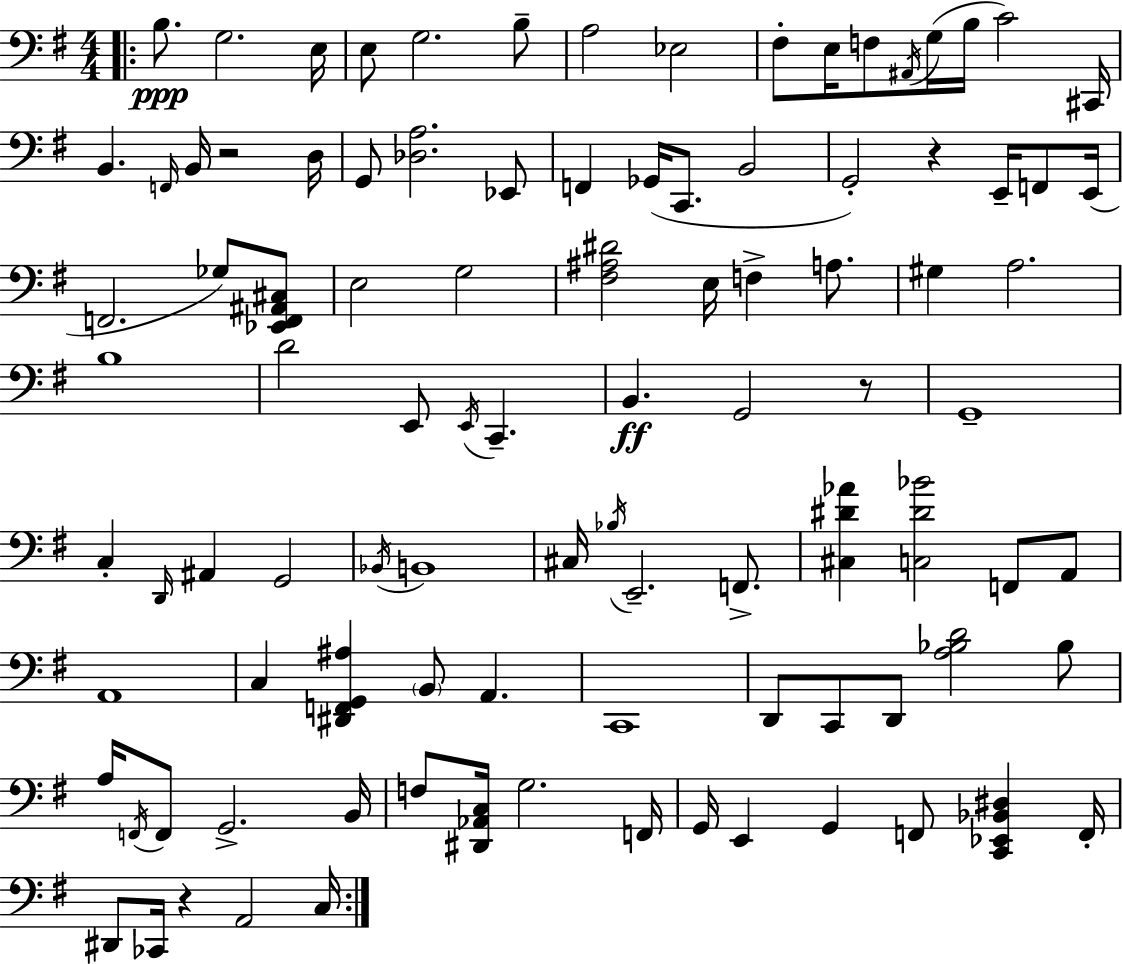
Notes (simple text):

B3/e. G3/h. E3/s E3/e G3/h. B3/e A3/h Eb3/h F#3/e E3/s F3/e {A#2/s} G3/s B3/s C4/h C#2/s B2/q. {F2/s} B2/s R/h D3/s G2/e [Db3,A3]/h. Eb2/e F2/q Gb2/s C2/e. B2/h G2/h R/q E2/s F2/e E2/s F2/h. Gb3/e [Eb2,F2,A#2,C#3]/e E3/h G3/h [F#3,A#3,D#4]/h E3/s F3/q A3/e. G#3/q A3/h. B3/w D4/h E2/e {E2/s} C2/q. B2/q. G2/h R/e G2/w C3/q {D2/s} A#2/q G2/h {Bb2/s} B2/w C#3/s {Bb3/s} E2/h. F2/e. [C#3,D#4,Ab4]/q [C3,D#4,Bb4]/h F2/e A2/e A2/w C3/q [D#2,F2,G2,A#3]/q B2/e A2/q. C2/w D2/e C2/e D2/e [A3,Bb3,D4]/h Bb3/e A3/s {F2/s} F2/e G2/h. B2/s F3/e [D#2,Ab2,C3]/s G3/h. F2/s G2/s E2/q G2/q F2/e [C2,Eb2,Bb2,D#3]/q F2/s D#2/e Cb2/s R/q A2/h C3/s